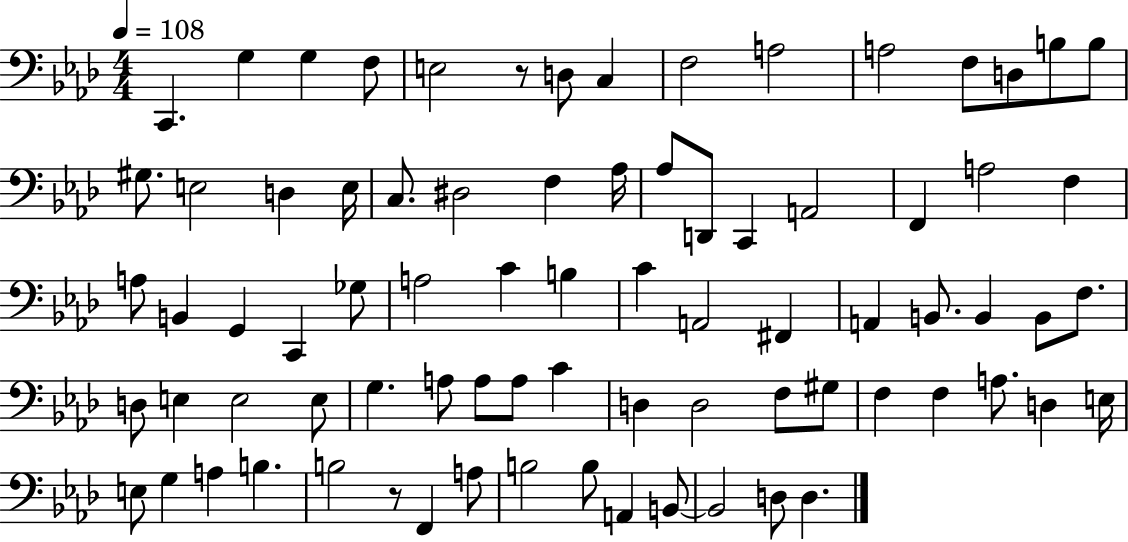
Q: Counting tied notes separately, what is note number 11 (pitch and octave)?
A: F3